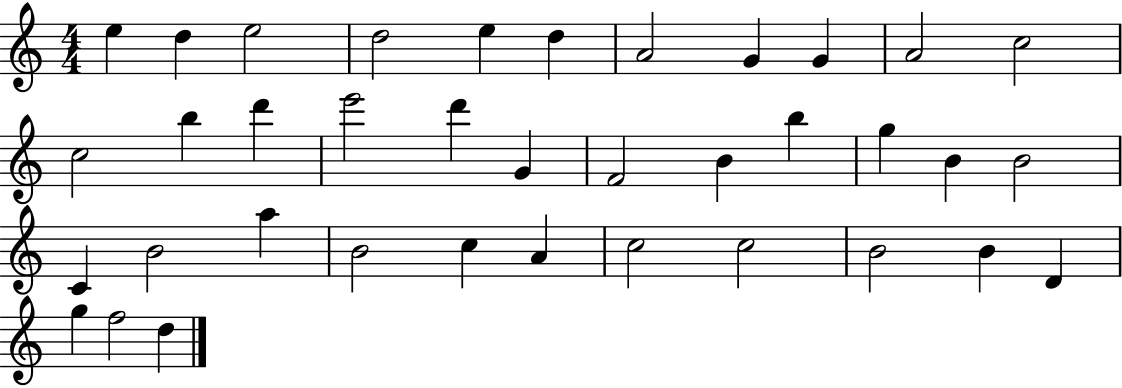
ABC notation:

X:1
T:
M:4/4
L:1/8
K:C
e2 d2 e4 | d4 e2 d2 | A4 G2 G2 | A4 c4 |
c4 b2 d'2 | e'4 d'2 G2 | F4 B2 b2 | g2 B2 B4 |
C2 B4 a2 | B4 c2 A2 | c4 c4 | B4 B2 D2 |
g2 f4 d2 |]